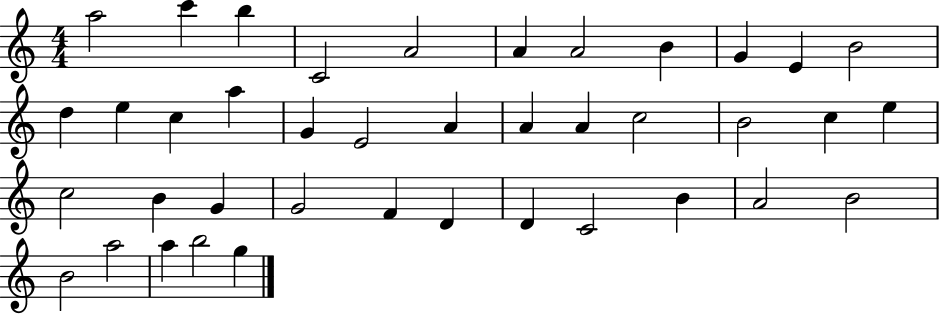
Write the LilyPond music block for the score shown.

{
  \clef treble
  \numericTimeSignature
  \time 4/4
  \key c \major
  a''2 c'''4 b''4 | c'2 a'2 | a'4 a'2 b'4 | g'4 e'4 b'2 | \break d''4 e''4 c''4 a''4 | g'4 e'2 a'4 | a'4 a'4 c''2 | b'2 c''4 e''4 | \break c''2 b'4 g'4 | g'2 f'4 d'4 | d'4 c'2 b'4 | a'2 b'2 | \break b'2 a''2 | a''4 b''2 g''4 | \bar "|."
}